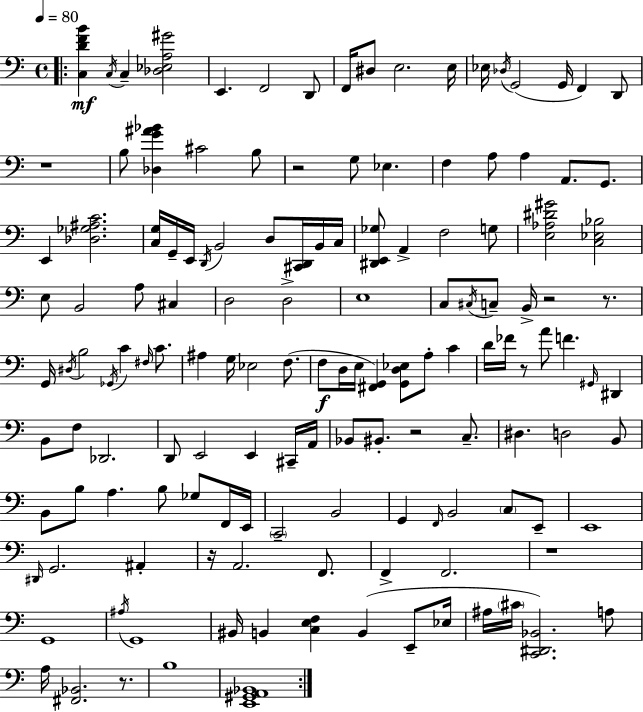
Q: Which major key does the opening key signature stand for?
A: C major